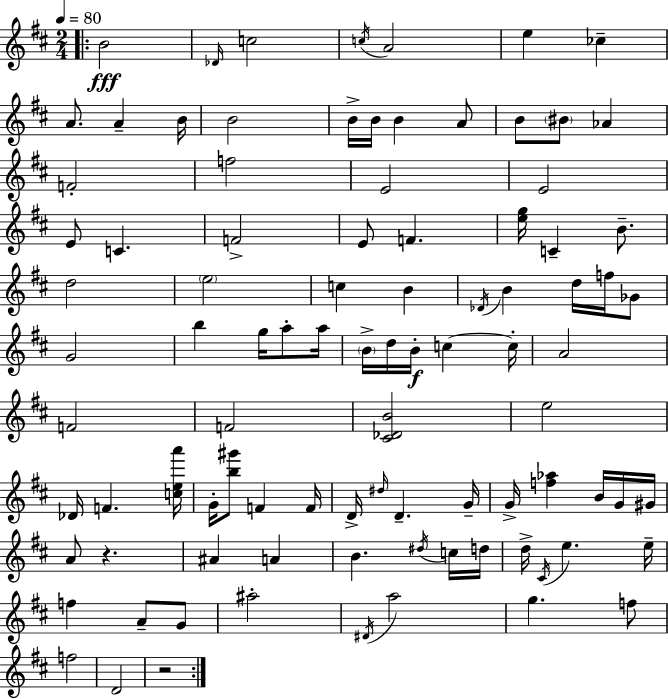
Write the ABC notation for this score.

X:1
T:
M:2/4
L:1/8
Q:1/4=80
K:D
|: !fff!B4 | {_D/2} =c4 | {/=c/2} A4 | e2 !tenuto!_c2 |
A3/2 !tenuto!A2 B/2 | B4 | !accent!B/2 B/2 B2 A | B ^B _A2 |
.=F4 | =f4 | E4 | E4 |
E =C3 | !accent!=F4 | E =F3 | [eg]/2 !tenuto!=C2 !tenuto!B3/2 |
d4 | e4 | =c2 B2 | {/_D/2} B2 =d/2 =f/2 _G |
G4 | b2 g/2 .a a/2 | !accent!B/2 d/2 !f!.B/2 =c2- .=c/2 | A4 |
=F4 | =F4 | [C_DB]4 | e4 |
_D/2 =F3 [=cea']/2 | .G/2 [b^g'] =F2 =F/2 | !accent!D/2 {^d/2} !tenuto!=D3 !tenuto!G/2 | !accent!G/2 [=f_a]2 B/2 G/2 ^G/2 |
A z3 | ^A2 =A2 | B3 {/^d/2} =c/2 =d/2 | !accent!d/2 {/C/2} e3 !tenuto!e/2 |
=f2 !tenuto!A G | .^a4 | {/^D/2} a4 | g3 =f |
=f4 | D4 | z4 :|